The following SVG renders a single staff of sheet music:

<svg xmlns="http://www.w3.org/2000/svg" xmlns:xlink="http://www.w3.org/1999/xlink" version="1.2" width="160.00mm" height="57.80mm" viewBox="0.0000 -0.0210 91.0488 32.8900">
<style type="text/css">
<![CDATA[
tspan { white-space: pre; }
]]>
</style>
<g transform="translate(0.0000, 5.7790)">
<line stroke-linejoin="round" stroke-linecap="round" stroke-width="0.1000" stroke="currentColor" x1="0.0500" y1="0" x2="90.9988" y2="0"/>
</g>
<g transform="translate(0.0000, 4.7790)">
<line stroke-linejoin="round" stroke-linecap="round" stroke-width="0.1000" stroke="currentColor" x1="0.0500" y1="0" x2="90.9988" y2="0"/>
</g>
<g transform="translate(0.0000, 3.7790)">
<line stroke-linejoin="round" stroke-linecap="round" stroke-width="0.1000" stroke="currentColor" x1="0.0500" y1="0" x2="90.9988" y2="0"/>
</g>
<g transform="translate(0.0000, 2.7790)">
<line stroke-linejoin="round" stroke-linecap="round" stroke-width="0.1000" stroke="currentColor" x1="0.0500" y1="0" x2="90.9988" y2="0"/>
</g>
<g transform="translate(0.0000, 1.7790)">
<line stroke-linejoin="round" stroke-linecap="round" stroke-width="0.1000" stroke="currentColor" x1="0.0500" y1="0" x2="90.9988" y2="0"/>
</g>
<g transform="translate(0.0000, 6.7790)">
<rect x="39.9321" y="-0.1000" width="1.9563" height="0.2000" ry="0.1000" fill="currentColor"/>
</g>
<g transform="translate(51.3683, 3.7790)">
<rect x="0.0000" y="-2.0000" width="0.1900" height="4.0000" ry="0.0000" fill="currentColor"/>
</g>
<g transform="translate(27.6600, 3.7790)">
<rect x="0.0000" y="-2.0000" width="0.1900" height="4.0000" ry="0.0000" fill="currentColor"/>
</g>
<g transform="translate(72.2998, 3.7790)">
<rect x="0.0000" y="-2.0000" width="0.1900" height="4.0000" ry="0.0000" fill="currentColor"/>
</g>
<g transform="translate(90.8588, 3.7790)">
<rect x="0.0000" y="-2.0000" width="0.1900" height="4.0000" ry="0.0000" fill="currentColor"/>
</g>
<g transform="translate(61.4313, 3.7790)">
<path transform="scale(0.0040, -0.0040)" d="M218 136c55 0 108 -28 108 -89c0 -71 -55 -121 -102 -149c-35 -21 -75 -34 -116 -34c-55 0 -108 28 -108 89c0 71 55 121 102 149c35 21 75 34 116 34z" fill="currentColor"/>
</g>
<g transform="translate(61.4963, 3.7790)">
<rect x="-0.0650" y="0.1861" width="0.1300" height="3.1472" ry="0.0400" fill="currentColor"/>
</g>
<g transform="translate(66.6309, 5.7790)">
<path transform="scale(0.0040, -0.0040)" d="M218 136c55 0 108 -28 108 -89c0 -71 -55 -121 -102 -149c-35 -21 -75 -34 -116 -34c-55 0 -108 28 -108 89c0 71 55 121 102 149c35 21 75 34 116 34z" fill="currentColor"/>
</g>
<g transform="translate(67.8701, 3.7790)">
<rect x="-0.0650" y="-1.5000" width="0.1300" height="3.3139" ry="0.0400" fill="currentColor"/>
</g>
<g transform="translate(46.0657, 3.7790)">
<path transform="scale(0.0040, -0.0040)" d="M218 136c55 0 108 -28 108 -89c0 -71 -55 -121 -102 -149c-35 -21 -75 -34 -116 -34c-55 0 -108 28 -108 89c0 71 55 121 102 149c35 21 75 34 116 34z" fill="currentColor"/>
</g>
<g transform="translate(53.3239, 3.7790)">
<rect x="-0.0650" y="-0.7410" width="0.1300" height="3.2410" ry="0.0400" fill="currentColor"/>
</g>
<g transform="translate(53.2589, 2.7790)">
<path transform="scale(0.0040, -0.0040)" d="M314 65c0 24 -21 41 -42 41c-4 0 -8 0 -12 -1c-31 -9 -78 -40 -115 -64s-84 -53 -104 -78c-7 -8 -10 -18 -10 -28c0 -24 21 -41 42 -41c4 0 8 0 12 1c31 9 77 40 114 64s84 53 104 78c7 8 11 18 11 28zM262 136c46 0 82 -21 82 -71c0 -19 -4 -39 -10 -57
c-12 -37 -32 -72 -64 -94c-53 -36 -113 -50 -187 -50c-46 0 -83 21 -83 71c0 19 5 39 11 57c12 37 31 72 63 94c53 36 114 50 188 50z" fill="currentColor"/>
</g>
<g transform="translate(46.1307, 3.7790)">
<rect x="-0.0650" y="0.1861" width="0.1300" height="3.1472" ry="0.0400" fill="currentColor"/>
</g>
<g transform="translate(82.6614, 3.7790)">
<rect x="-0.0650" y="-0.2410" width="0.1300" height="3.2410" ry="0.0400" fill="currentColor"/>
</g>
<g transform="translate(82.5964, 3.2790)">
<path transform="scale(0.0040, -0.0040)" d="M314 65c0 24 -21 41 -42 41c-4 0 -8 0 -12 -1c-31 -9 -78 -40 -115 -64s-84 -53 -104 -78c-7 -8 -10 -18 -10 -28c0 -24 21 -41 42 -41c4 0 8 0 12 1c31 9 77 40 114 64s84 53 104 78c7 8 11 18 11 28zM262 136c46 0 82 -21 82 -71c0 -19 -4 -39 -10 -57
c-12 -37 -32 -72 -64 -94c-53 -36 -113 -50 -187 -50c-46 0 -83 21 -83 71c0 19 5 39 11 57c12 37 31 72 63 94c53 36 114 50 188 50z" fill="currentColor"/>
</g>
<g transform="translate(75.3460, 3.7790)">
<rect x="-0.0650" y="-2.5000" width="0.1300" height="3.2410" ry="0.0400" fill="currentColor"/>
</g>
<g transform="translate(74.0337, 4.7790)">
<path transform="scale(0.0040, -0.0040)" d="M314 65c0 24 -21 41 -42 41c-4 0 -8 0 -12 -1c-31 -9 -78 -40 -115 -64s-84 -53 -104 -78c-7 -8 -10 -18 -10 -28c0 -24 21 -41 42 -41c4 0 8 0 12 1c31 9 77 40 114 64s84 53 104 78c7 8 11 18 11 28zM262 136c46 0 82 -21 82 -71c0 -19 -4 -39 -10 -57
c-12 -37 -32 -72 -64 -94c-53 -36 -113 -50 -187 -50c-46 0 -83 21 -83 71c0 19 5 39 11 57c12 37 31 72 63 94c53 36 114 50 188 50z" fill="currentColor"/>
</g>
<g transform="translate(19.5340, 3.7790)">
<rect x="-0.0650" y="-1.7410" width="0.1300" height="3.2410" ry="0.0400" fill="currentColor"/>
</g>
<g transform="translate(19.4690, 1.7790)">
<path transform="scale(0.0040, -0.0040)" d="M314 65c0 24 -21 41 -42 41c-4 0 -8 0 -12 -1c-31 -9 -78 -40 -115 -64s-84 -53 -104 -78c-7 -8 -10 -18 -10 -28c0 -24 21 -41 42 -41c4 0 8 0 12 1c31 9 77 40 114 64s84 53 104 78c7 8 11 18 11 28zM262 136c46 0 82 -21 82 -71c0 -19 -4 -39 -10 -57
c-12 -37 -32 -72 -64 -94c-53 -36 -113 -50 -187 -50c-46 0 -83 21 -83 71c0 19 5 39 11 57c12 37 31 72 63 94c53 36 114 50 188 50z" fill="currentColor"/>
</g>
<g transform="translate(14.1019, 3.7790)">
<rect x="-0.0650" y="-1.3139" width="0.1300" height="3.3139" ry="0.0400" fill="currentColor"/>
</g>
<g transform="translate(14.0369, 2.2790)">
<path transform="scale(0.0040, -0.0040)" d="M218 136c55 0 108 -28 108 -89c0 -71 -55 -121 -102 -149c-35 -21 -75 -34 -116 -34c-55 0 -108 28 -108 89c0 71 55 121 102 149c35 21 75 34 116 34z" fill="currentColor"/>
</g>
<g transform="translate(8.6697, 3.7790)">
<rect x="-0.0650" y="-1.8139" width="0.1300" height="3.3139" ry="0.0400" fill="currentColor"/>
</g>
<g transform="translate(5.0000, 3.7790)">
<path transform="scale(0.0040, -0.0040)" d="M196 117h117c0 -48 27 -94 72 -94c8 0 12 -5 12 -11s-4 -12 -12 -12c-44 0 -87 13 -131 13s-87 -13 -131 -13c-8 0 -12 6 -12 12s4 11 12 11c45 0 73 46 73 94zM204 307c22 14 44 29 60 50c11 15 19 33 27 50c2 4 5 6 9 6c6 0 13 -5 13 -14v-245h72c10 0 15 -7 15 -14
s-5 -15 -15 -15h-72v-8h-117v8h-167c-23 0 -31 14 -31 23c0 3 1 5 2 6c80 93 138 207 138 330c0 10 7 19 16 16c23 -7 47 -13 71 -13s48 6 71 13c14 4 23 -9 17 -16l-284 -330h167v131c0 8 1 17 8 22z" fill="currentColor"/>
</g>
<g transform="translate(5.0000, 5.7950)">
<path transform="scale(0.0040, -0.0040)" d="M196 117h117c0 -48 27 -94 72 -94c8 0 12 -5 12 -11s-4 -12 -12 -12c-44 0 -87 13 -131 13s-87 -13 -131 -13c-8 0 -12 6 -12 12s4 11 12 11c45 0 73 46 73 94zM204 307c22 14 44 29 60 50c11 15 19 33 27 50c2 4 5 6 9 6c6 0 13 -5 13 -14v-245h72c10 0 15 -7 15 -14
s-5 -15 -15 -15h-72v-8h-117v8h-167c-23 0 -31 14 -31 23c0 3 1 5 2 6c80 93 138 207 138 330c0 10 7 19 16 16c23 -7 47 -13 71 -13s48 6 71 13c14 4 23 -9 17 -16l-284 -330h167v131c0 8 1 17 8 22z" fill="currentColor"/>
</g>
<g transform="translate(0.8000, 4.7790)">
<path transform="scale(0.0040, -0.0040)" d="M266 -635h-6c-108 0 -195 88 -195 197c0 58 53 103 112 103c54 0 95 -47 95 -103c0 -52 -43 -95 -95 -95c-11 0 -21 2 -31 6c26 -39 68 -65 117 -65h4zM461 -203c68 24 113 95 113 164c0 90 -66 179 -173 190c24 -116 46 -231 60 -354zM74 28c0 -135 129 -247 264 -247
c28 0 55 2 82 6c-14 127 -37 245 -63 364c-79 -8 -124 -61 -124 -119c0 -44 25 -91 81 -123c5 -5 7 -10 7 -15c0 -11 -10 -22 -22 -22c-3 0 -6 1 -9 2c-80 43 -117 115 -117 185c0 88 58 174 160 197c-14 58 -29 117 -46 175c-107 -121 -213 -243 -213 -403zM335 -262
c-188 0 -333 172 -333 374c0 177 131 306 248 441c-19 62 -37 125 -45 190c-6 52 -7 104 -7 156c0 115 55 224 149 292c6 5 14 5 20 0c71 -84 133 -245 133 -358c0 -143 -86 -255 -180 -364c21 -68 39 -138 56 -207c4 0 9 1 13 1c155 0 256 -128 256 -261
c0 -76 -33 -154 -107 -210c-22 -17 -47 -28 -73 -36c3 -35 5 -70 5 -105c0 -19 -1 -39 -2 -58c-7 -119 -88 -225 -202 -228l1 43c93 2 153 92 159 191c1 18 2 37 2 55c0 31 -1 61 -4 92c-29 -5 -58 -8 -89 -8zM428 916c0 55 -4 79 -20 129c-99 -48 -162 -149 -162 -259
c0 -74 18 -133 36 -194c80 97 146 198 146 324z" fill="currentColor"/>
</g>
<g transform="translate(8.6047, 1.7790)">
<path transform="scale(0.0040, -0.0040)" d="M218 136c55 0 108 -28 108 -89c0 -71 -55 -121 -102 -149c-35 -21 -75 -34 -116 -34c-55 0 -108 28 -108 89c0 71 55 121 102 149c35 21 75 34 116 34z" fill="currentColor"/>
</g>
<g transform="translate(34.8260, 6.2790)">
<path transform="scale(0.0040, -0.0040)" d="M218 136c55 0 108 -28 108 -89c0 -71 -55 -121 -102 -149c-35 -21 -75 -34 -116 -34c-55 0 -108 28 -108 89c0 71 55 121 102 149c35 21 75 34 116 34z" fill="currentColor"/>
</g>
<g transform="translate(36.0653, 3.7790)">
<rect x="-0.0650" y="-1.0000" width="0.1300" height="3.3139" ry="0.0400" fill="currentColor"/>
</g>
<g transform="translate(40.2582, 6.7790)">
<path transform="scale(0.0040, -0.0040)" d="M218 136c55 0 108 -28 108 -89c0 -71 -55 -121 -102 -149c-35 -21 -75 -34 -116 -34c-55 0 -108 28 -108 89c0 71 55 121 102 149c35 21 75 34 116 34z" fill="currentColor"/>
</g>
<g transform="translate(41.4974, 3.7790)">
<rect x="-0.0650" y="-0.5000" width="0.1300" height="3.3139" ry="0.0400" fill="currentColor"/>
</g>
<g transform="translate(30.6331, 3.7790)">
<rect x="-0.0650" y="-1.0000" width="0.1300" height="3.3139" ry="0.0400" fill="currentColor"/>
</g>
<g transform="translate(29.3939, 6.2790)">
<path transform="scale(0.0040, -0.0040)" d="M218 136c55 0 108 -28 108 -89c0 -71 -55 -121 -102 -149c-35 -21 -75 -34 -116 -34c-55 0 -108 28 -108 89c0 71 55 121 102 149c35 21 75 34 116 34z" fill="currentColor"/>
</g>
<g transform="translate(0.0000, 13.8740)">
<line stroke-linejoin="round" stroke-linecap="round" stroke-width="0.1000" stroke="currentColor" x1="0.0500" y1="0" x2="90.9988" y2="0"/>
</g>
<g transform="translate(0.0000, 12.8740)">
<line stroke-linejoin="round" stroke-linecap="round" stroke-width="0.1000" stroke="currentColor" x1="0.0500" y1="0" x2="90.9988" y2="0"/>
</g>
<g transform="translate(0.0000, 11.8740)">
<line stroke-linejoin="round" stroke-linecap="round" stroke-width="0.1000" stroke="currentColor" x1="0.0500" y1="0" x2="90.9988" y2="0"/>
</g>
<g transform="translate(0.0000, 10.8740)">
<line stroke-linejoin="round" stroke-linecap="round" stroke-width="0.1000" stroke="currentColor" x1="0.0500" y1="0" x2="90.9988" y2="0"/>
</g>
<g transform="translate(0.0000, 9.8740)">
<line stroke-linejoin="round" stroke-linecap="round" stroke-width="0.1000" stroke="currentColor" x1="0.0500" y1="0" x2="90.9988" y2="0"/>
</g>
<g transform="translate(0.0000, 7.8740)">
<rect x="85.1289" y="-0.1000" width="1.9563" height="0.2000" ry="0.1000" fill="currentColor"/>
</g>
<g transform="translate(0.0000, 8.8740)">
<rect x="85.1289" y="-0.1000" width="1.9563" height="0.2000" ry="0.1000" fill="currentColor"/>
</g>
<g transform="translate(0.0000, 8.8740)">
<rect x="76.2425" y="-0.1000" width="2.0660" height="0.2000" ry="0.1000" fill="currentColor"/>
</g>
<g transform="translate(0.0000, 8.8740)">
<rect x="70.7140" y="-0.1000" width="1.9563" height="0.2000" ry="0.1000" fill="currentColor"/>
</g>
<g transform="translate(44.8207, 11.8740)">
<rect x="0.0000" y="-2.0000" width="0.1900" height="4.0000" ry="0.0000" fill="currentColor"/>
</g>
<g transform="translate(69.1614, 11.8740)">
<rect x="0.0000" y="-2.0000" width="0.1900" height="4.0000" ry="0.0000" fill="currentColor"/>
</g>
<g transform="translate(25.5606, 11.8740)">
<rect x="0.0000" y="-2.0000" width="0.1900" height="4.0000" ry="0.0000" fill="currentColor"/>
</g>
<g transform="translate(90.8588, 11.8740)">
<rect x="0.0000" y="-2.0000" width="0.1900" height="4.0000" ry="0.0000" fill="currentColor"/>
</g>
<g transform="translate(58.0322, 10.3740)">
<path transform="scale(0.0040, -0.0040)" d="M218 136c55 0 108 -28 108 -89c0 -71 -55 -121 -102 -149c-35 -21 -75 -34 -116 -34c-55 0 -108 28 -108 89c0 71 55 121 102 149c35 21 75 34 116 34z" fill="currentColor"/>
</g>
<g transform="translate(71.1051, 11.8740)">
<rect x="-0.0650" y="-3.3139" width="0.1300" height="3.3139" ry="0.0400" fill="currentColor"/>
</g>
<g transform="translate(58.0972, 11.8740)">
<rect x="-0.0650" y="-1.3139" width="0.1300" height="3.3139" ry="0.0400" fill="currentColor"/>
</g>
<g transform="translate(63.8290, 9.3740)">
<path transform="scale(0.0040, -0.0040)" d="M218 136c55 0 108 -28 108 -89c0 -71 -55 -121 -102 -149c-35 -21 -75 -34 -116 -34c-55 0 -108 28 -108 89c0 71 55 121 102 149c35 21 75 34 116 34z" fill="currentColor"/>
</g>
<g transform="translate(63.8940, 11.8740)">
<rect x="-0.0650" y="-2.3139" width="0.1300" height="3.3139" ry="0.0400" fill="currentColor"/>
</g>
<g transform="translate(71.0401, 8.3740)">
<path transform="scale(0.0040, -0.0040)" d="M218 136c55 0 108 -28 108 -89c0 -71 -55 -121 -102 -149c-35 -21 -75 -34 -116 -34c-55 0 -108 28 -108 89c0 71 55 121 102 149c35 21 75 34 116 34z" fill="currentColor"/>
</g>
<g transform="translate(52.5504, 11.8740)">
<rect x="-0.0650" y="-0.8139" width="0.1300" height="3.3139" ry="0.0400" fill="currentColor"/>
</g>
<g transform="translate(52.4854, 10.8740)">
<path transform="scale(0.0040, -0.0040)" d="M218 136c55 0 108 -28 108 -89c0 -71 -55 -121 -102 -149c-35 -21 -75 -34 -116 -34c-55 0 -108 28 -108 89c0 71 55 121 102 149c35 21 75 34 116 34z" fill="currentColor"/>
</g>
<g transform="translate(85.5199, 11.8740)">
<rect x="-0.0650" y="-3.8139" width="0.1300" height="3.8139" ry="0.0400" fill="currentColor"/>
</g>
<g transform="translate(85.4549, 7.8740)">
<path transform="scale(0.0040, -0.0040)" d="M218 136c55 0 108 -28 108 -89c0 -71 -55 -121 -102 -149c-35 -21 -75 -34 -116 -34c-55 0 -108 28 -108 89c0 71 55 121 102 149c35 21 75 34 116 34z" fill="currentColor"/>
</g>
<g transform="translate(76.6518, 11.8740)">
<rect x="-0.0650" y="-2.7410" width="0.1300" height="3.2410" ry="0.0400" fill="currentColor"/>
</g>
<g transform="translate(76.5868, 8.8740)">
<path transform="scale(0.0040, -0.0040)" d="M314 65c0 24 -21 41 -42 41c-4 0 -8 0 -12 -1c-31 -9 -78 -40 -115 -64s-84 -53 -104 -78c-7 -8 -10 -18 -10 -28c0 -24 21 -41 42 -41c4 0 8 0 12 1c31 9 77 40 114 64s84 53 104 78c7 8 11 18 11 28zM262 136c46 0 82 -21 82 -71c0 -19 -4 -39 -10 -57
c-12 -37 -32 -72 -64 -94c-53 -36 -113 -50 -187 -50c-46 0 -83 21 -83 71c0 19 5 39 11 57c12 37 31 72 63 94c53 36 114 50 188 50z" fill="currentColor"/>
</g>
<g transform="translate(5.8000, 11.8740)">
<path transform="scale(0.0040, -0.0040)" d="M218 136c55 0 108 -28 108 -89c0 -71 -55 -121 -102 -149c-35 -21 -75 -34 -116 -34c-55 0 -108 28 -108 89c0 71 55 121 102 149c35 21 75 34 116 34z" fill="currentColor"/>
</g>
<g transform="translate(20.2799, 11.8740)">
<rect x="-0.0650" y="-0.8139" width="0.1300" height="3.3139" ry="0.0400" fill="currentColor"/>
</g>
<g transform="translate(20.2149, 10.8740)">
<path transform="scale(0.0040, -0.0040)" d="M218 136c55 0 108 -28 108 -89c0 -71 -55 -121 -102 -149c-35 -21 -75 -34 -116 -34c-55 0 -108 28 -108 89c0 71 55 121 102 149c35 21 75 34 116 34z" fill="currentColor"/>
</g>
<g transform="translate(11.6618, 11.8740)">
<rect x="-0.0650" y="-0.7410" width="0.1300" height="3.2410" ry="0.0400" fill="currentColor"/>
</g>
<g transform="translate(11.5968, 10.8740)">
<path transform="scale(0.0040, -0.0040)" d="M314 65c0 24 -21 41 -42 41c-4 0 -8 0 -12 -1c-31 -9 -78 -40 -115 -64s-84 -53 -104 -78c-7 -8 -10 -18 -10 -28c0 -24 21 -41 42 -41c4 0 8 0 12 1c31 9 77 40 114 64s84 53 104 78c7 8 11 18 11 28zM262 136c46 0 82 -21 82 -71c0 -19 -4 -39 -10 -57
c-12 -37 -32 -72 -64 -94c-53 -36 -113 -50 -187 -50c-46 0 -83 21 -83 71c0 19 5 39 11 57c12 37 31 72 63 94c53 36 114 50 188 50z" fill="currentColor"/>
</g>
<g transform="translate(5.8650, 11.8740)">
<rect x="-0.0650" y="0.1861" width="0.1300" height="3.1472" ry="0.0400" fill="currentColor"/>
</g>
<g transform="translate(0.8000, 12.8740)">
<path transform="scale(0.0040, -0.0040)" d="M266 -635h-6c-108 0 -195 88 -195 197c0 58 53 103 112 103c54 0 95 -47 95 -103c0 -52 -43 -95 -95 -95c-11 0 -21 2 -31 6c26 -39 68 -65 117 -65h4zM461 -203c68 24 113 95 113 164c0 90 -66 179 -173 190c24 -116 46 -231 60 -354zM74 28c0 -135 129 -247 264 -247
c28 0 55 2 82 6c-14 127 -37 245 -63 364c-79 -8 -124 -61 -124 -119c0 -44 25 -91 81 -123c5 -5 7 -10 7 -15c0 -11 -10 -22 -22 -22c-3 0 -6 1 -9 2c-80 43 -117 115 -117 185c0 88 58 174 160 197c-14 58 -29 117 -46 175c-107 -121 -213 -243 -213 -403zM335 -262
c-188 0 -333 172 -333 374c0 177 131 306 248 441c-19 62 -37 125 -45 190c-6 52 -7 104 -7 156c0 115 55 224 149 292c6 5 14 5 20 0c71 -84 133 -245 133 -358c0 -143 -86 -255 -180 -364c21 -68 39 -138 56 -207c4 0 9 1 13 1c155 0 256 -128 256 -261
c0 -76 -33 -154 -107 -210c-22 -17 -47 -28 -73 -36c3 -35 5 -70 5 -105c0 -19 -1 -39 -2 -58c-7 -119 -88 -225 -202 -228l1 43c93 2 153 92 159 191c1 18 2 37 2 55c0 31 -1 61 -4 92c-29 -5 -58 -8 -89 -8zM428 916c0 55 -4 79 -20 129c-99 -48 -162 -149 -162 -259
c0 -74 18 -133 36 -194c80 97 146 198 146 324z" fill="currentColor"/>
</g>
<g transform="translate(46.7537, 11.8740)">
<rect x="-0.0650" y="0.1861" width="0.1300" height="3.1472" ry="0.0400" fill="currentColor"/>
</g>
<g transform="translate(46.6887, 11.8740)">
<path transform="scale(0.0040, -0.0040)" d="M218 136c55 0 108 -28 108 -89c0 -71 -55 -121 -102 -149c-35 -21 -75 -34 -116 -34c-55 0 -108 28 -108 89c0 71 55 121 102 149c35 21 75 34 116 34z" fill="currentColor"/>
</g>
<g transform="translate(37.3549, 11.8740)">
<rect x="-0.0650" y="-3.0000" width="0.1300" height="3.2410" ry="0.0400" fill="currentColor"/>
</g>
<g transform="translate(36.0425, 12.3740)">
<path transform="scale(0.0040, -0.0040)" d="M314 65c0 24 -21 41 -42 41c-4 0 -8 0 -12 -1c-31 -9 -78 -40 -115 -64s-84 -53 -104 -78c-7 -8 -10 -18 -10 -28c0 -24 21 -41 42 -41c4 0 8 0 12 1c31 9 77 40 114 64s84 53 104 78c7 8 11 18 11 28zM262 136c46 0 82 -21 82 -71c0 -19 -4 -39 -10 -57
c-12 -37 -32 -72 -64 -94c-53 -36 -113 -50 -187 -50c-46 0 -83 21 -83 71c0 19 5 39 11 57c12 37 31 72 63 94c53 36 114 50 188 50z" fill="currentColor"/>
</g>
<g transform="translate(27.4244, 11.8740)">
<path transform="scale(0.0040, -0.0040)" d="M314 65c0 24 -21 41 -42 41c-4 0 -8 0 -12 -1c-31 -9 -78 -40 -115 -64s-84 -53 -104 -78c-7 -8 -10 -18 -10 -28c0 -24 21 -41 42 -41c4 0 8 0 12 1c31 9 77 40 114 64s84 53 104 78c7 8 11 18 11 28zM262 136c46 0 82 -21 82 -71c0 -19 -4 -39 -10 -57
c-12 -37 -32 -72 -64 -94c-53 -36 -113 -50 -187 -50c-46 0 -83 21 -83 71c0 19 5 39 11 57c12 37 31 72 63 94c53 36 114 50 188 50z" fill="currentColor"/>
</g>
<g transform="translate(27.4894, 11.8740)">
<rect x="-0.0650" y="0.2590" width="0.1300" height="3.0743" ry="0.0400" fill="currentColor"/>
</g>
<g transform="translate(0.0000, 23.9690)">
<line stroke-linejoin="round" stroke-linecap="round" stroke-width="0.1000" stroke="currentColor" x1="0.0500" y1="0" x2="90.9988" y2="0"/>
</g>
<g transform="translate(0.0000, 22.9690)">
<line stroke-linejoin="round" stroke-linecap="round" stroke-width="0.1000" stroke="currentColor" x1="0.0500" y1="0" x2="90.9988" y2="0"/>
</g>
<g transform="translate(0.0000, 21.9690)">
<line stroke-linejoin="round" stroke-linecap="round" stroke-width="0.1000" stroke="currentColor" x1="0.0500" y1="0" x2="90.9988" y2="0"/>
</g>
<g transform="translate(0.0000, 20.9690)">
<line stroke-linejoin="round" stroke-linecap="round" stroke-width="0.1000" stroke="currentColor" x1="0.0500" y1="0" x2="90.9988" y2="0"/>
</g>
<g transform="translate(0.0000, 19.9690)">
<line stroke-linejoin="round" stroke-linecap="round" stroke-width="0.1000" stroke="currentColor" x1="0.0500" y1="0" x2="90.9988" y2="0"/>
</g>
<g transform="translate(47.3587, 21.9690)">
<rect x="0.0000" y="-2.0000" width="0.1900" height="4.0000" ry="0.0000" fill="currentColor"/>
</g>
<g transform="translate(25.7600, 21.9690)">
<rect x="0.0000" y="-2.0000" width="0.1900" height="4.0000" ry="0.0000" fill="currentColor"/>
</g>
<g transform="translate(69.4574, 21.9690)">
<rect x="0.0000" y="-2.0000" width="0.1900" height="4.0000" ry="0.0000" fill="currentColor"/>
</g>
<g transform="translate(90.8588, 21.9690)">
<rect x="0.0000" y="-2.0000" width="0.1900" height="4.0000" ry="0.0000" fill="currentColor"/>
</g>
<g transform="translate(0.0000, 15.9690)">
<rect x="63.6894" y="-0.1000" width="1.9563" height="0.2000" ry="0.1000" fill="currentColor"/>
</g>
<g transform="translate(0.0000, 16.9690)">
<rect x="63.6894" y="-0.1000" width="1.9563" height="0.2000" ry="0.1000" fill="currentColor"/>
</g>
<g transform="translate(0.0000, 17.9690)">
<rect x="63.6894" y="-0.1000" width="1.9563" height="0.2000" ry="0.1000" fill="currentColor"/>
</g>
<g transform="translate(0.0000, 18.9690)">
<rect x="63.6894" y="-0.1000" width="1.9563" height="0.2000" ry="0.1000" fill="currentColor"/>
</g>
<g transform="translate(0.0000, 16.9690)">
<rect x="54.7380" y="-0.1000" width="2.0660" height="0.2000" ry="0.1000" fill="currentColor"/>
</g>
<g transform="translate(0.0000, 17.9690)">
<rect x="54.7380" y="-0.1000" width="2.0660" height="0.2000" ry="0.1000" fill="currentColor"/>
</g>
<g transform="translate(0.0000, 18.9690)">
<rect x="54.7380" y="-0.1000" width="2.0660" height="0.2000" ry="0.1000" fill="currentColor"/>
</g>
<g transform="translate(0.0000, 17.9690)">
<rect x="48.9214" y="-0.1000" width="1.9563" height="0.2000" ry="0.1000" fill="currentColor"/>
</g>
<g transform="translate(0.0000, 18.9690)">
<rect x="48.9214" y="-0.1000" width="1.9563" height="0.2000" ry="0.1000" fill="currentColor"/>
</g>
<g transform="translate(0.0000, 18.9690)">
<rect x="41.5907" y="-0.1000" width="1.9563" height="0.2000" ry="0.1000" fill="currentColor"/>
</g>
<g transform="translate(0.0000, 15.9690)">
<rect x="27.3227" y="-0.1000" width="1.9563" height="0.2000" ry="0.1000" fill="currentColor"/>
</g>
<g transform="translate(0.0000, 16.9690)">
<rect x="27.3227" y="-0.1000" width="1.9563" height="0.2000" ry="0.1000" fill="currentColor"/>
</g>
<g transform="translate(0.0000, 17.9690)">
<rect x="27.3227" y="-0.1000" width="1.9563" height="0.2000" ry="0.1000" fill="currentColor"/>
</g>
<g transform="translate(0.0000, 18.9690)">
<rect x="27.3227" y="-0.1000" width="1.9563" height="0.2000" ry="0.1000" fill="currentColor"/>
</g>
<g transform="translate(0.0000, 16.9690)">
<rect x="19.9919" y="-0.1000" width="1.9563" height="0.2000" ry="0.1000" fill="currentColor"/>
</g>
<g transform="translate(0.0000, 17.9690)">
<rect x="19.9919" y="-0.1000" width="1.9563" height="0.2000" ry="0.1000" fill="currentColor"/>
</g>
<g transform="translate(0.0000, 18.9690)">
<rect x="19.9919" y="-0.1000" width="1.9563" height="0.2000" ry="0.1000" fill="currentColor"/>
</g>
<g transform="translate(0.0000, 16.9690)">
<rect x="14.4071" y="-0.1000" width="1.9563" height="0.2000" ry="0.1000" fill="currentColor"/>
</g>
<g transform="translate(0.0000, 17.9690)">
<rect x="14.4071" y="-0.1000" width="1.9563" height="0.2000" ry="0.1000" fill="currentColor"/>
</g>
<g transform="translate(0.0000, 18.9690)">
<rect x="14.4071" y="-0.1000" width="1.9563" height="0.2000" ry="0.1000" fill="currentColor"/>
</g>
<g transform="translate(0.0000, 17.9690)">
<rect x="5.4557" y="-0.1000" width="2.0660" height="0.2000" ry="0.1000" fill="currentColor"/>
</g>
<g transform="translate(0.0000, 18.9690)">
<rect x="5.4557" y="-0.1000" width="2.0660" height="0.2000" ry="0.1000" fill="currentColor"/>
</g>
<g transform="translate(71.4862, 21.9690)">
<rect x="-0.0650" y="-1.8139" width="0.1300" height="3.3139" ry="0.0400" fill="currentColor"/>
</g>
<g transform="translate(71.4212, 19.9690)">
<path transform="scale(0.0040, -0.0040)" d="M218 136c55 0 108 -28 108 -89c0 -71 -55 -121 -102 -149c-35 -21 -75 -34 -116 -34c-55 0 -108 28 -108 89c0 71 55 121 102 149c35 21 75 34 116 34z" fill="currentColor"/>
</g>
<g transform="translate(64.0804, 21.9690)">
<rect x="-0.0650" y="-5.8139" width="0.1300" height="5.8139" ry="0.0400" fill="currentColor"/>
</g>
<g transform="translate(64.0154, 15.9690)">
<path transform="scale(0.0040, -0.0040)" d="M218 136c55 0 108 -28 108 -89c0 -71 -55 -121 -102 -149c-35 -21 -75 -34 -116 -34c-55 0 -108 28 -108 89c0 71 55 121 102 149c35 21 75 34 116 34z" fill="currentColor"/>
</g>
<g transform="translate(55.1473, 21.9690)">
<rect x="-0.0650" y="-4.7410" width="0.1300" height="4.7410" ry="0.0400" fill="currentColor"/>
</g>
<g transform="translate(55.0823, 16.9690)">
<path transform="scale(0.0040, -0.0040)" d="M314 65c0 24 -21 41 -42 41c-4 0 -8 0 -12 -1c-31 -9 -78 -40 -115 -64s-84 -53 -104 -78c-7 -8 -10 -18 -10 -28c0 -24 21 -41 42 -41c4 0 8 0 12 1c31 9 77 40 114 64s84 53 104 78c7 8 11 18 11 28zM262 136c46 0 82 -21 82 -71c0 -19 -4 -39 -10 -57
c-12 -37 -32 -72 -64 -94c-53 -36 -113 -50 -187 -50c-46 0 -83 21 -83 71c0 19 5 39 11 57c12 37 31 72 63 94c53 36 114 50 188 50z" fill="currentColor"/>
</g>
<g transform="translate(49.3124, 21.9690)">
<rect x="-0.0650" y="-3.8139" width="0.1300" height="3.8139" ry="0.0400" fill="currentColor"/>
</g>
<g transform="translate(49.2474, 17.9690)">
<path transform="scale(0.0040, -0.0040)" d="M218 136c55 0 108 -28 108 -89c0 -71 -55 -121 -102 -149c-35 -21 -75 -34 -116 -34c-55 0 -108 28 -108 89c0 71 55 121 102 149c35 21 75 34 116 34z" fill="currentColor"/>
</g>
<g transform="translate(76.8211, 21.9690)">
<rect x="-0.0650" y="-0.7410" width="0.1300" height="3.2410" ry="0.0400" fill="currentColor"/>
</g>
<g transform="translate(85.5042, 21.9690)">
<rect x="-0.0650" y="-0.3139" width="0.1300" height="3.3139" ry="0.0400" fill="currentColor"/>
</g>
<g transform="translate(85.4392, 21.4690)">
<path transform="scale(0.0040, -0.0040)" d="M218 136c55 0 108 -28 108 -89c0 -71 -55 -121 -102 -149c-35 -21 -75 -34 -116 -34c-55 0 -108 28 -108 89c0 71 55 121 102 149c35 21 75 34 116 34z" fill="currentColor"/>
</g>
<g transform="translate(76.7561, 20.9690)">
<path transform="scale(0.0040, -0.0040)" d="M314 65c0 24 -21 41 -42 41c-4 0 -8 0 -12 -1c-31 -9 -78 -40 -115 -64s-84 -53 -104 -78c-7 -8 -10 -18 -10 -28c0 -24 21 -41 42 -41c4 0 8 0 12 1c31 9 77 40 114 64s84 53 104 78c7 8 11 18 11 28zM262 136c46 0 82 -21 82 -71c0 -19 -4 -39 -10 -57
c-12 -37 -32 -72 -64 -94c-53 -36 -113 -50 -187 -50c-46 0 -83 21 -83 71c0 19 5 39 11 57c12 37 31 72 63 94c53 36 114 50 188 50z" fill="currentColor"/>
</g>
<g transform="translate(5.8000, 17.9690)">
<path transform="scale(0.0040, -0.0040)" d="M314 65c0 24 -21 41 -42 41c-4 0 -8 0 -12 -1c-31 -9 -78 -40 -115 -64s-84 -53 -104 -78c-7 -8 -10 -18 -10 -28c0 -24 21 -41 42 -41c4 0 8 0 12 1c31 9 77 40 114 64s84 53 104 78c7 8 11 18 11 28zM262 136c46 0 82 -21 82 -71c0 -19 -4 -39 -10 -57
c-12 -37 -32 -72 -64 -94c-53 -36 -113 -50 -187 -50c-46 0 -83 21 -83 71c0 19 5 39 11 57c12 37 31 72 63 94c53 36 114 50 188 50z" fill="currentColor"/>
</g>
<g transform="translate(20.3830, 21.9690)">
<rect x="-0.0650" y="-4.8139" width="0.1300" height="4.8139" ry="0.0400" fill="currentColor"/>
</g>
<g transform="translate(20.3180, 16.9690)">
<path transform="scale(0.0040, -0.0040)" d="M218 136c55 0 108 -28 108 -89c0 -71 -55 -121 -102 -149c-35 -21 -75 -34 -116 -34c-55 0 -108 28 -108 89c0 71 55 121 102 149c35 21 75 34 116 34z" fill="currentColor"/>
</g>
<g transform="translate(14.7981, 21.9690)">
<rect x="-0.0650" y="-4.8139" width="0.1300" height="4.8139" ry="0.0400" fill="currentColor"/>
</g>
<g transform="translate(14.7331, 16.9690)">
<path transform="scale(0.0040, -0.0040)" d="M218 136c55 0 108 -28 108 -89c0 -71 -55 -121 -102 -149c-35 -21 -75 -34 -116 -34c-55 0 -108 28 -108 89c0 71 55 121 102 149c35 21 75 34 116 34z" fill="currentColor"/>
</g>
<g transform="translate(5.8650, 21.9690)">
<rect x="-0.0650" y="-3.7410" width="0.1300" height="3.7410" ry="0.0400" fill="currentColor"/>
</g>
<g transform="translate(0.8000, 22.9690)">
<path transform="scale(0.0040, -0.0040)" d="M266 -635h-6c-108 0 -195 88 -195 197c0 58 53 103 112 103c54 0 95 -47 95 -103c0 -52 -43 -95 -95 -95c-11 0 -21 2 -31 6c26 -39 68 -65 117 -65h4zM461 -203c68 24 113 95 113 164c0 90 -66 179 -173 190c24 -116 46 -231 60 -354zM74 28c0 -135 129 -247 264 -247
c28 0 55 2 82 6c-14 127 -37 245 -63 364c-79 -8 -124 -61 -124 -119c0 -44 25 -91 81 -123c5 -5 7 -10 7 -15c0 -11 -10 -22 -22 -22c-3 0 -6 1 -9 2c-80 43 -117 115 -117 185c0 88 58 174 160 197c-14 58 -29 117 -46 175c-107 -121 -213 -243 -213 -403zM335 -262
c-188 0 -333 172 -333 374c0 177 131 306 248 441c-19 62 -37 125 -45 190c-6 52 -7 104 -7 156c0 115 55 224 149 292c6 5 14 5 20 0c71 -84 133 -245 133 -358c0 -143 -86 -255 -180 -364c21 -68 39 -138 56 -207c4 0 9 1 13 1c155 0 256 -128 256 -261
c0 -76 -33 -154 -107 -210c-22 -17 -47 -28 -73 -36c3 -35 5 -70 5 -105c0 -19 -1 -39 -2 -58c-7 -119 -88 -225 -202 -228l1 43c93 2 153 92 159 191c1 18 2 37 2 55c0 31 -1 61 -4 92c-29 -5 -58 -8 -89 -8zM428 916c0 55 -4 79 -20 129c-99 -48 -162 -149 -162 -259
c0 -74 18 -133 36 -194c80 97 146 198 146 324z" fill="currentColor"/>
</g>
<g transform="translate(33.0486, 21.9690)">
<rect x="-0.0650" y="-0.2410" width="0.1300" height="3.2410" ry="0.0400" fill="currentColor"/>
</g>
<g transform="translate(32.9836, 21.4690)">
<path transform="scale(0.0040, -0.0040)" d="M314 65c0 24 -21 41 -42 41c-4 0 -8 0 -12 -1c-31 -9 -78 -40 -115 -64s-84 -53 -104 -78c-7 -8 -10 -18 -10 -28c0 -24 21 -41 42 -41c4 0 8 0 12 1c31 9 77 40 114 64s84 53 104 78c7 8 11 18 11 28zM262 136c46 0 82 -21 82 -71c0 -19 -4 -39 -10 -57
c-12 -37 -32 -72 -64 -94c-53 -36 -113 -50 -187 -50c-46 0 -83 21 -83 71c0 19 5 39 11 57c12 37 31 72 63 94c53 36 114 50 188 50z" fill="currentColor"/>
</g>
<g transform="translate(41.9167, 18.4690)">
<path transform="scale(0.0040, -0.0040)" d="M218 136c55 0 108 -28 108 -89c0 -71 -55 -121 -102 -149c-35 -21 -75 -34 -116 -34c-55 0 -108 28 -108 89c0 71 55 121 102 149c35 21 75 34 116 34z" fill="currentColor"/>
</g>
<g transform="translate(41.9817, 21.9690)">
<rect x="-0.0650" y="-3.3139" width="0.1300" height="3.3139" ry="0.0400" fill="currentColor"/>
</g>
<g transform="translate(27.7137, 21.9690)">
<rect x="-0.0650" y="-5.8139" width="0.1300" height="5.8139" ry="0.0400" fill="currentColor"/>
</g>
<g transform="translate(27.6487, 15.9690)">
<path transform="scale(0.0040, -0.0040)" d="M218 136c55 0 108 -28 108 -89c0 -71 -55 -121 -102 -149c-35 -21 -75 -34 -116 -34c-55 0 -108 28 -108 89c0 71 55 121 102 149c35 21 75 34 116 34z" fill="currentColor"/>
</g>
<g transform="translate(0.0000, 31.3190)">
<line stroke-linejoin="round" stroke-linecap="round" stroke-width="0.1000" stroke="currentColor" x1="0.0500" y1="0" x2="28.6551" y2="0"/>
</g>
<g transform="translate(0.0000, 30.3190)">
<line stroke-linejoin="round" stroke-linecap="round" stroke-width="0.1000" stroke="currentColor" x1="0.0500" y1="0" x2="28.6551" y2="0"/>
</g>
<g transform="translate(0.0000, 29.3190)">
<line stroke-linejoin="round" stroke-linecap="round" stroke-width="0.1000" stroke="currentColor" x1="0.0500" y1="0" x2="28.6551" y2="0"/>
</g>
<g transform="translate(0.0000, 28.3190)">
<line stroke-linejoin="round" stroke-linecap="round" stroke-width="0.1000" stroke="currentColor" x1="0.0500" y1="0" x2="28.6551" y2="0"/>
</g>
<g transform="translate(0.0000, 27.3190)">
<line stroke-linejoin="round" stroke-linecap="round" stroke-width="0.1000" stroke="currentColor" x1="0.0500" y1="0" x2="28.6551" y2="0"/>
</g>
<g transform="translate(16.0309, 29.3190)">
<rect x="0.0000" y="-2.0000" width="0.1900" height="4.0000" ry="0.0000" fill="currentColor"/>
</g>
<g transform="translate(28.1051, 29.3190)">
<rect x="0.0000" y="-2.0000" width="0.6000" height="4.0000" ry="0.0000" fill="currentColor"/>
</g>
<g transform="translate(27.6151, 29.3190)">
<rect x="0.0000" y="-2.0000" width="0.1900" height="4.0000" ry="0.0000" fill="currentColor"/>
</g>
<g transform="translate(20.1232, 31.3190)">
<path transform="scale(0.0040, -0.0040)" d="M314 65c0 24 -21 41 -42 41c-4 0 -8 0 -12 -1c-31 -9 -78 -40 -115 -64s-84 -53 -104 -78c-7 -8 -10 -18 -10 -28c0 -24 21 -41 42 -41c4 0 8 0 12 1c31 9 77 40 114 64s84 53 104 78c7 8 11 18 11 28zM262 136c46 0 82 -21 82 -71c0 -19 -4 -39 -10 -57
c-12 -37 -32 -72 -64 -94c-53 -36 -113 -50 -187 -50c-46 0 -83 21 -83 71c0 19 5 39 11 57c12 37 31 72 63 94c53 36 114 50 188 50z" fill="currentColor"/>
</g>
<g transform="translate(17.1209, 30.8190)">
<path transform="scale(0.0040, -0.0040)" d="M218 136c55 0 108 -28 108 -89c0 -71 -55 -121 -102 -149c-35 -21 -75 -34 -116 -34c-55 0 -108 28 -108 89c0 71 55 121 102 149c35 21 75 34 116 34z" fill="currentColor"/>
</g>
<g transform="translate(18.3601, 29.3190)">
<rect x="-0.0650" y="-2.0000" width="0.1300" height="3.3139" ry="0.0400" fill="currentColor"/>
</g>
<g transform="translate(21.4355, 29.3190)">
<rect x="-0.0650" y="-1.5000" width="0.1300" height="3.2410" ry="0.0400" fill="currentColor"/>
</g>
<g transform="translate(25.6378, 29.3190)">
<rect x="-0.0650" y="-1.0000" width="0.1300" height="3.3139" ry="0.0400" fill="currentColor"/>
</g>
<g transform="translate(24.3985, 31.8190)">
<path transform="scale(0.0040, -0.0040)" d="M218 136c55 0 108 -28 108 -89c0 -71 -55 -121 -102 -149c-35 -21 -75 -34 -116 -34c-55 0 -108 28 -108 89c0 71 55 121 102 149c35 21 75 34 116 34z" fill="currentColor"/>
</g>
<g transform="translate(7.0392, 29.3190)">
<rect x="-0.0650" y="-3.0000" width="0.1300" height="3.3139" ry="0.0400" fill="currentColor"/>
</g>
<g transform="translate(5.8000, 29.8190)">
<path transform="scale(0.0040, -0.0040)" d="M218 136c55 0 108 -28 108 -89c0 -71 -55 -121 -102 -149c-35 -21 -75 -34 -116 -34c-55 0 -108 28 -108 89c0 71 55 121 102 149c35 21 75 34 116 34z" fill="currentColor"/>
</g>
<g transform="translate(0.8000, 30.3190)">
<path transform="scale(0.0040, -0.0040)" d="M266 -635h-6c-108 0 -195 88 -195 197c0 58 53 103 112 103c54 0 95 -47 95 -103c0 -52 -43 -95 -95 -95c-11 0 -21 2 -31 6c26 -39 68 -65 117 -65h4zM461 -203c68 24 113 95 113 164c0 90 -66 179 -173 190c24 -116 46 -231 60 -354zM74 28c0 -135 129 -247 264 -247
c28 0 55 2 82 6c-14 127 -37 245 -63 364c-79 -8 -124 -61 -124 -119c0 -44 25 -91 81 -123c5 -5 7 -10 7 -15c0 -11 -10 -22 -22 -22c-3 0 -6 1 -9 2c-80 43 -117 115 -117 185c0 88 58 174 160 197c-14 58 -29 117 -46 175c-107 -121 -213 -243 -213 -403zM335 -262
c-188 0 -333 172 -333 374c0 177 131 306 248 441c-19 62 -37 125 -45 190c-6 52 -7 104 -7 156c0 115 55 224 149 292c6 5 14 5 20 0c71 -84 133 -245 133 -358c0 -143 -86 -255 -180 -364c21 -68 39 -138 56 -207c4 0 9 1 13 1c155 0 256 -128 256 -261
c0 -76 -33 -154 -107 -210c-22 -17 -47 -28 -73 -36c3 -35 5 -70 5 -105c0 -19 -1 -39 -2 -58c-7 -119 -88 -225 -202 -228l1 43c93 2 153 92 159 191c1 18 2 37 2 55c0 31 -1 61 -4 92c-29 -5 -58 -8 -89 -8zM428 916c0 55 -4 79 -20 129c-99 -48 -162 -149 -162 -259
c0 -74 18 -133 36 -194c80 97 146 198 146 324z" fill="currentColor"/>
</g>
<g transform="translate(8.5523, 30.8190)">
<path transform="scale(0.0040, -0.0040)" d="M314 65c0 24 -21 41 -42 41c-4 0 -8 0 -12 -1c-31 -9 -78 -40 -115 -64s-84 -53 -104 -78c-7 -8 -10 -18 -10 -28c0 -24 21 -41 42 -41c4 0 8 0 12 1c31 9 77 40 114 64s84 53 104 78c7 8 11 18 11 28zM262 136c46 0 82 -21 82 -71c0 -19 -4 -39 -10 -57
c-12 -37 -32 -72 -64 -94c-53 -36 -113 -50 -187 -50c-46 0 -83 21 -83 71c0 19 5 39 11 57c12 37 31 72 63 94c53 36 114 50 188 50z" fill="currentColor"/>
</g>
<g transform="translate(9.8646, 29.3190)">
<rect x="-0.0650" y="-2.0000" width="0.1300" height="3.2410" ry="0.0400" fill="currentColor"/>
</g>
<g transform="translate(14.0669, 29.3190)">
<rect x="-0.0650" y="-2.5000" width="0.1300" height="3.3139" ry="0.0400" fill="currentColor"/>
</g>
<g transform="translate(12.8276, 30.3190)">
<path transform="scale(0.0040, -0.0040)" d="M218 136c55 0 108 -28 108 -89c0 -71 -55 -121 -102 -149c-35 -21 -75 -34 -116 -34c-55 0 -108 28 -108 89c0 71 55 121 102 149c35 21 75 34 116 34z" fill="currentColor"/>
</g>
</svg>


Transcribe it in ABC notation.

X:1
T:
M:4/4
L:1/8
K:C
f2 e2 f4 | D2 D2 C2 B2 | d4 B2 E2 | G4 c4 |
B2 d4 d2 | B4 A4 | B2 d2 e2 g2 | b2 a4 c'2 |
c'4 e'2 e'2 | g'2 c4 b2 | c'2 e'4 g'2 | f2 d4 c2 |
A2 F4 G2 | F2 E4 D2 |]